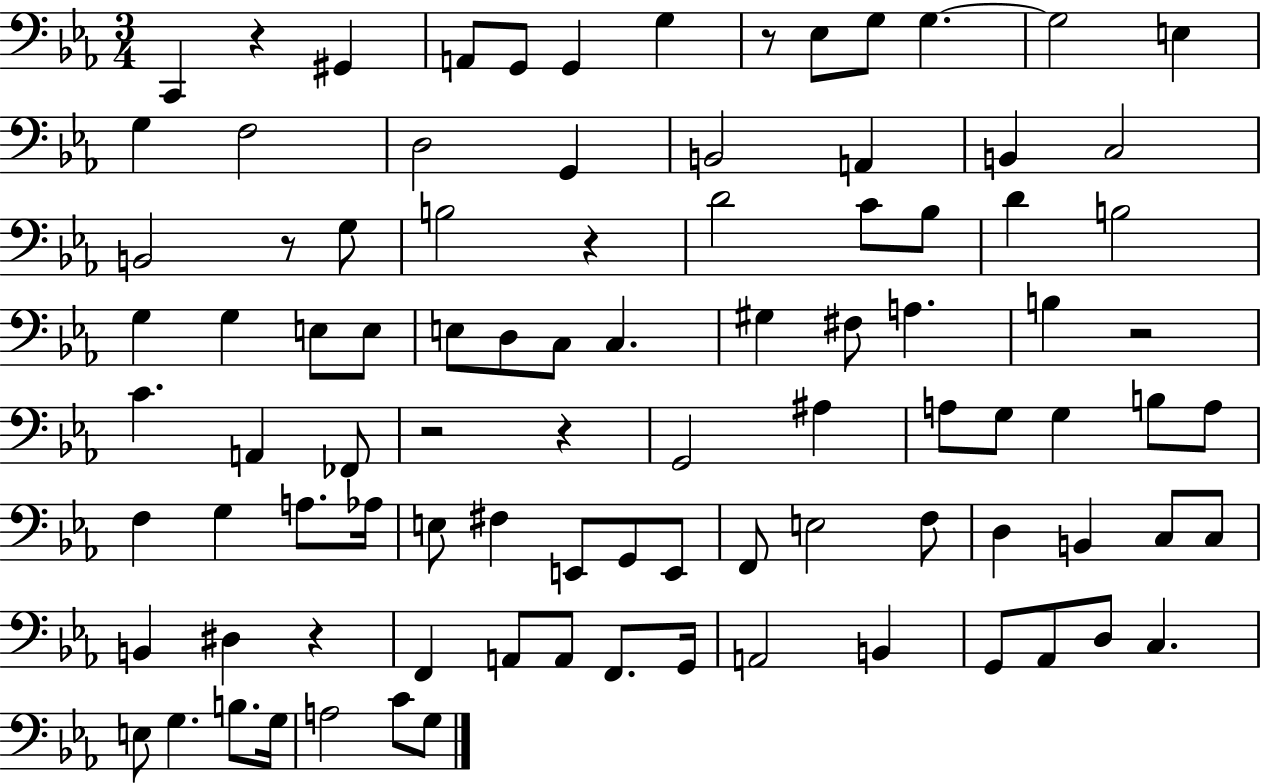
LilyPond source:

{
  \clef bass
  \numericTimeSignature
  \time 3/4
  \key ees \major
  c,4 r4 gis,4 | a,8 g,8 g,4 g4 | r8 ees8 g8 g4.~ | g2 e4 | \break g4 f2 | d2 g,4 | b,2 a,4 | b,4 c2 | \break b,2 r8 g8 | b2 r4 | d'2 c'8 bes8 | d'4 b2 | \break g4 g4 e8 e8 | e8 d8 c8 c4. | gis4 fis8 a4. | b4 r2 | \break c'4. a,4 fes,8 | r2 r4 | g,2 ais4 | a8 g8 g4 b8 a8 | \break f4 g4 a8. aes16 | e8 fis4 e,8 g,8 e,8 | f,8 e2 f8 | d4 b,4 c8 c8 | \break b,4 dis4 r4 | f,4 a,8 a,8 f,8. g,16 | a,2 b,4 | g,8 aes,8 d8 c4. | \break e8 g4. b8. g16 | a2 c'8 g8 | \bar "|."
}